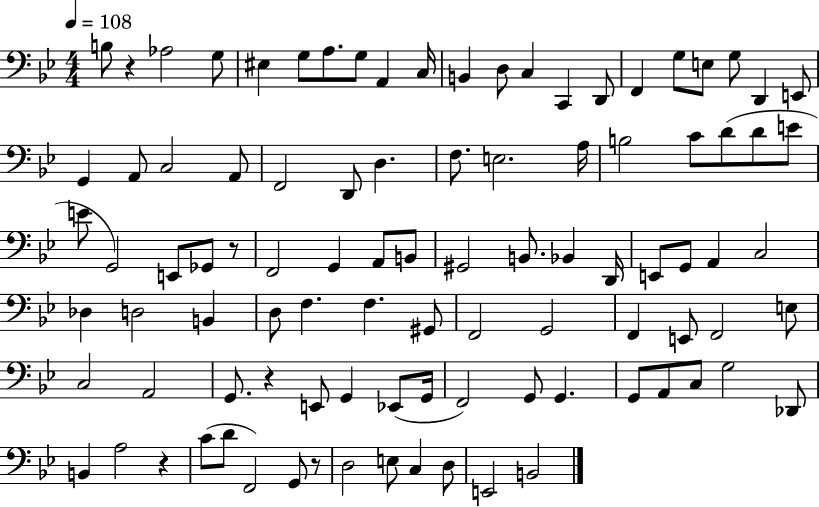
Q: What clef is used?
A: bass